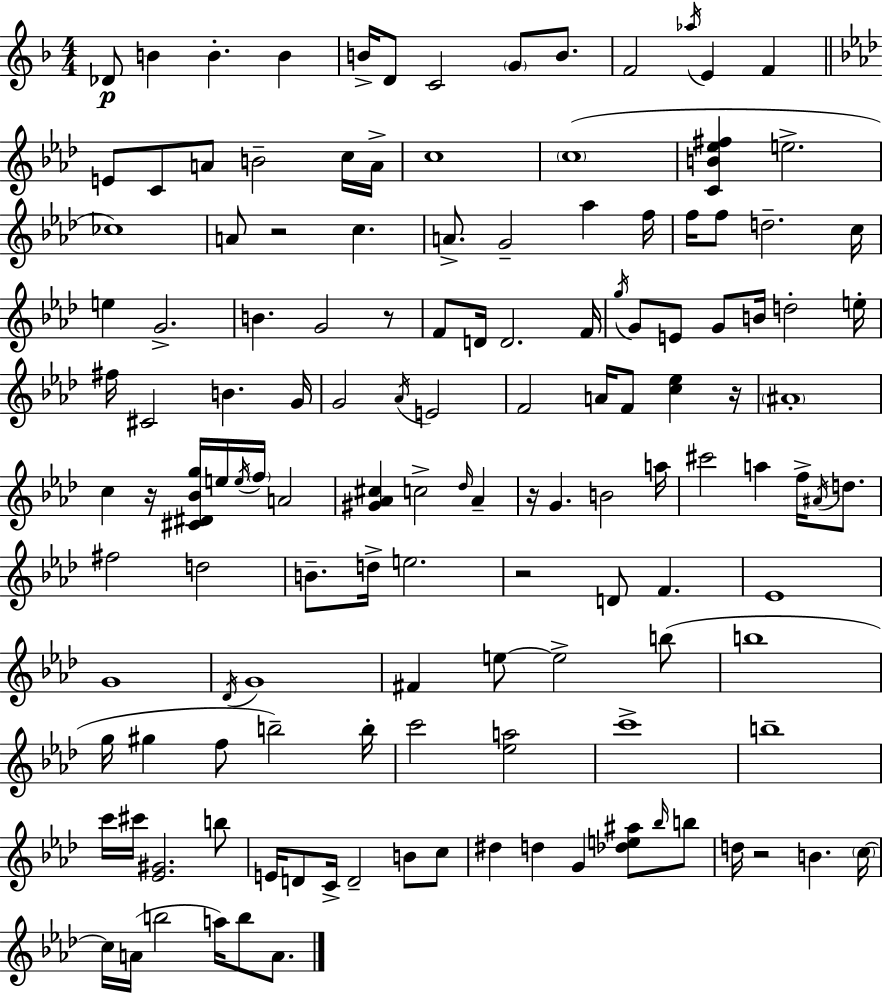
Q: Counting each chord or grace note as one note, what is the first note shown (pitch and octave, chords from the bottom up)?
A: Db4